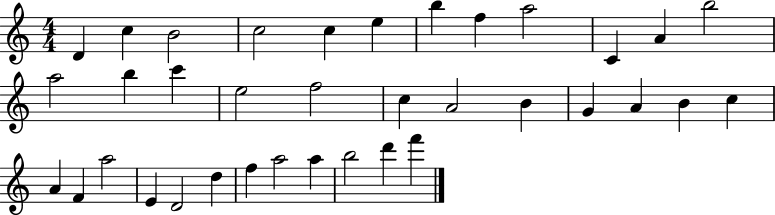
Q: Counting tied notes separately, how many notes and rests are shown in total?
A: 36